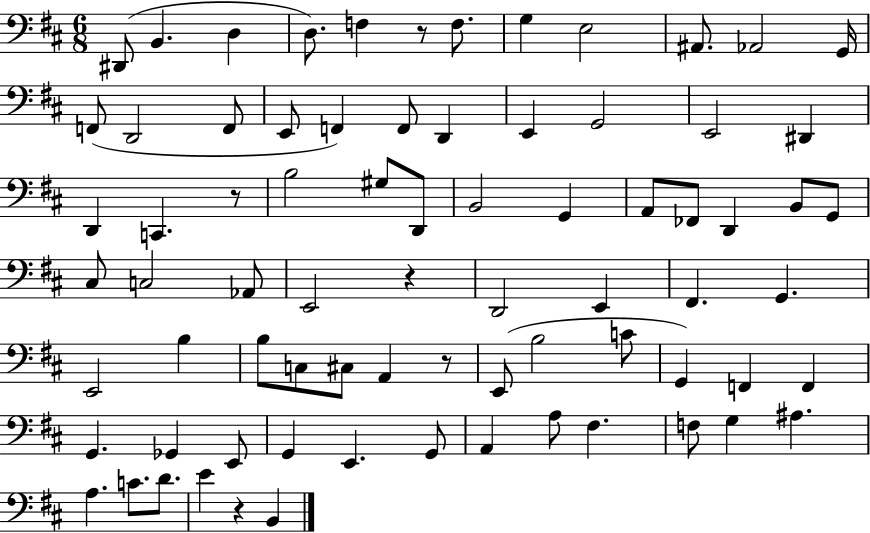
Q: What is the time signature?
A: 6/8